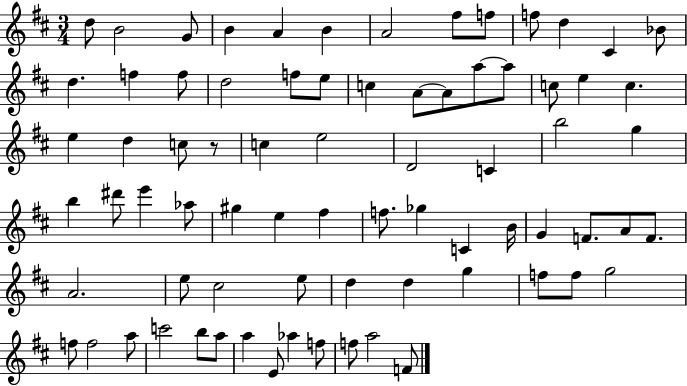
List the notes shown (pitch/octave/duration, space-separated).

D5/e B4/h G4/e B4/q A4/q B4/q A4/h F#5/e F5/e F5/e D5/q C#4/q Bb4/e D5/q. F5/q F5/e D5/h F5/e E5/e C5/q A4/e A4/e A5/e A5/e C5/e E5/q C5/q. E5/q D5/q C5/e R/e C5/q E5/h D4/h C4/q B5/h G5/q B5/q D#6/e E6/q Ab5/e G#5/q E5/q F#5/q F5/e. Gb5/q C4/q B4/s G4/q F4/e. A4/e F4/e. A4/h. E5/e C#5/h E5/e D5/q D5/q G5/q F5/e F5/e G5/h F5/e F5/h A5/e C6/h B5/e A5/e A5/q E4/e Ab5/q F5/e F5/e A5/h F4/e